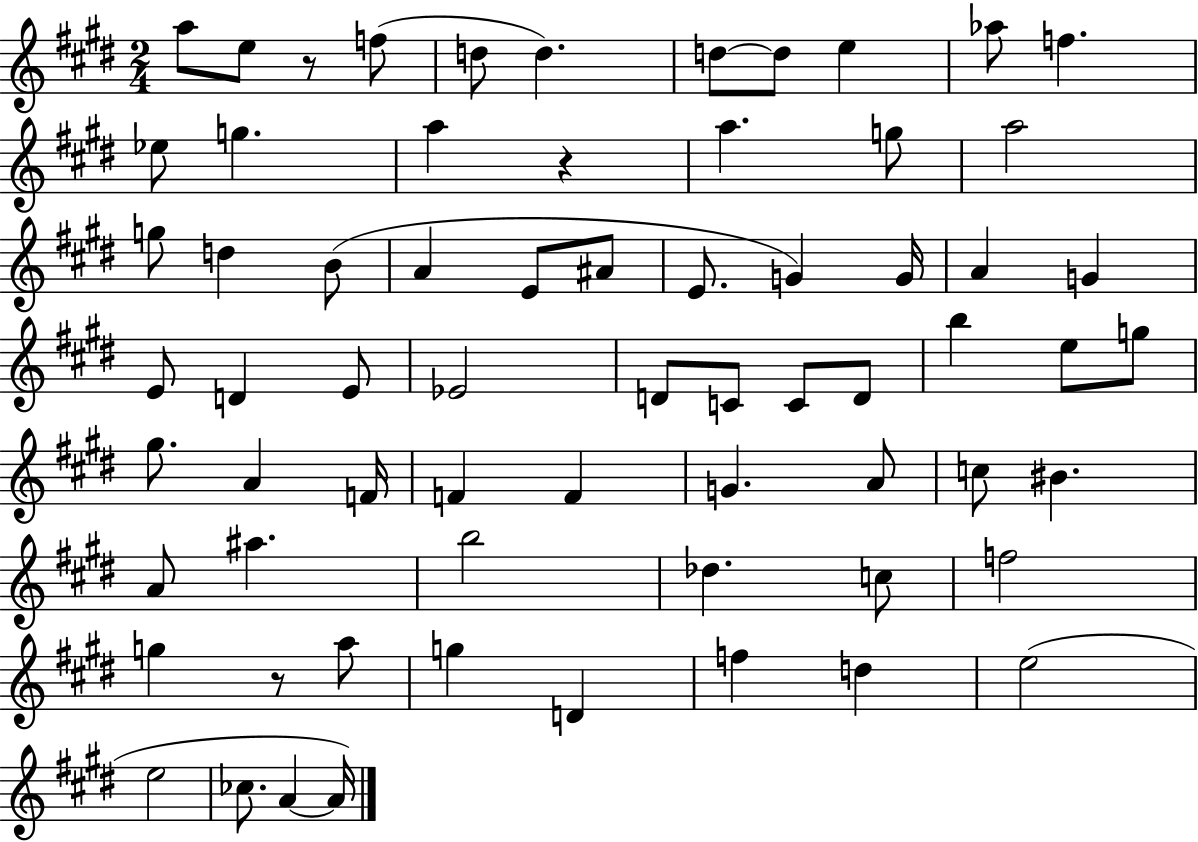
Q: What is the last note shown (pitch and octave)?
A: A4